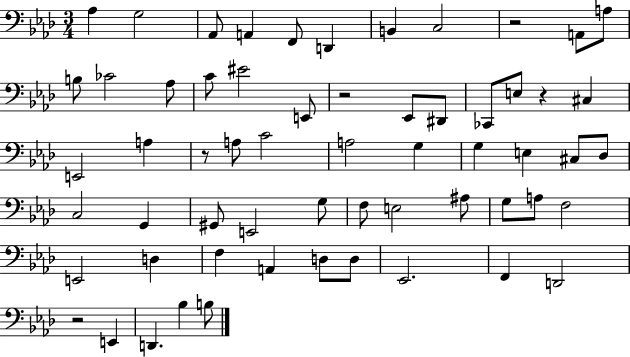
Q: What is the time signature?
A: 3/4